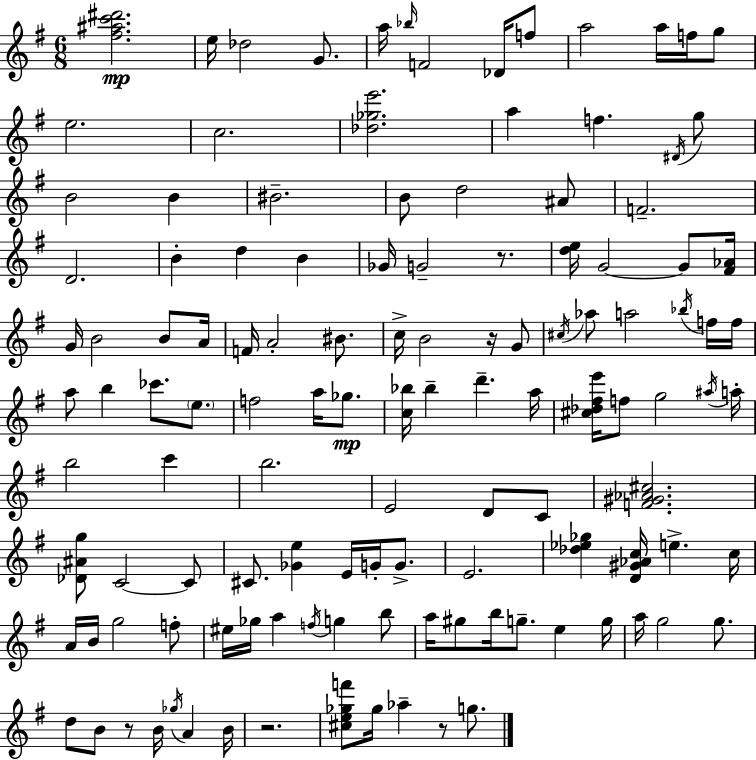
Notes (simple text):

[F#5,A#5,C6,D#6]/h. E5/s Db5/h G4/e. A5/s {Bb5/s} F4/h Db4/s F5/e A5/h A5/s F5/s G5/e E5/h. C5/h. [Db5,Gb5,E6]/h. A5/q F5/q. {D#4/s} G5/e B4/h B4/q B#4/h. B4/e D5/h A#4/e F4/h. D4/h. B4/q D5/q B4/q Gb4/s G4/h R/e. [D5,E5]/s G4/h G4/e [F#4,Ab4]/s G4/s B4/h B4/e A4/s F4/s A4/h B#4/e. C5/s B4/h R/s G4/e {C#5/s} Ab5/e A5/h {Bb5/s} F5/s F5/s A5/e B5/q Cb6/e. E5/e. F5/h A5/s Gb5/e. [C5,Bb5]/s Bb5/q D6/q. A5/s [C#5,Db5,F#5,E6]/s F5/e G5/h {A#5/s} A5/s B5/h C6/q B5/h. E4/h D4/e C4/e [F4,G#4,Ab4,C#5]/h. [Db4,A#4,G5]/e C4/h C4/e C#4/e. [Gb4,E5]/q E4/s G4/s G4/e. E4/h. [Db5,Eb5,Gb5]/q [D4,G#4,Ab4,C5]/s E5/q. C5/s A4/s B4/s G5/h F5/e E#5/s Gb5/s A5/q {F5/s} G5/q B5/e A5/s G#5/e B5/s G5/e. E5/q G5/s A5/s G5/h G5/e. D5/e B4/e R/e B4/s {Gb5/s} A4/q B4/s R/h. [C#5,E5,Gb5,F6]/e Gb5/s Ab5/q R/e G5/e.